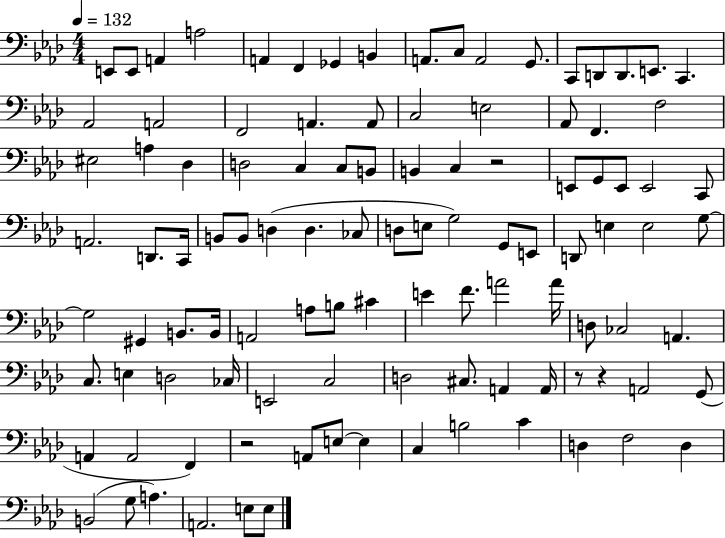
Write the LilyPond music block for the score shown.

{
  \clef bass
  \numericTimeSignature
  \time 4/4
  \key aes \major
  \tempo 4 = 132
  e,8 e,8 a,4 a2 | a,4 f,4 ges,4 b,4 | a,8. c8 a,2 g,8. | c,8 d,8 d,8. e,8. c,4. | \break aes,2 a,2 | f,2 a,4. a,8 | c2 e2 | aes,8 f,4. f2 | \break eis2 a4 des4 | d2 c4 c8 b,8 | b,4 c4 r2 | e,8 g,8 e,8 e,2 c,8 | \break a,2. d,8. c,16 | b,8 b,8 d4( d4. ces8 | d8 e8 g2) g,8 e,8 | d,8 e4 e2 g8~ | \break g2 gis,4 b,8. b,16 | a,2 a8 b8 cis'4 | e'4 f'8. a'2 a'16 | d8 ces2 a,4. | \break c8. e4 d2 ces16 | e,2 c2 | d2 cis8. a,4 a,16 | r8 r4 a,2 g,8( | \break a,4 a,2 f,4) | r2 a,8 e8~ e4 | c4 b2 c'4 | d4 f2 d4 | \break b,2( g8 a4.) | a,2. e8 e8 | \bar "|."
}